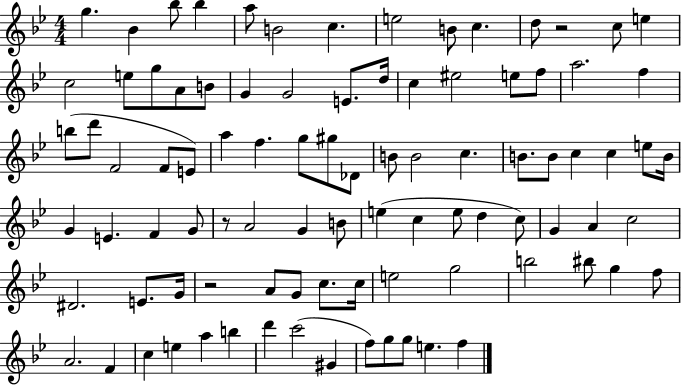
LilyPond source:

{
  \clef treble
  \numericTimeSignature
  \time 4/4
  \key bes \major
  g''4. bes'4 bes''8 bes''4 | a''8 b'2 c''4. | e''2 b'8 c''4. | d''8 r2 c''8 e''4 | \break c''2 e''8 g''8 a'8 b'8 | g'4 g'2 e'8. d''16 | c''4 eis''2 e''8 f''8 | a''2. f''4 | \break b''8( d'''8 f'2 f'8 e'8) | a''4 f''4. g''8 gis''8 des'8 | b'8 b'2 c''4. | b'8. b'8 c''4 c''4 e''8 b'16 | \break g'4 e'4. f'4 g'8 | r8 a'2 g'4 b'8 | e''4( c''4 e''8 d''4 c''8) | g'4 a'4 c''2 | \break dis'2. e'8. g'16 | r2 a'8 g'8 c''8. c''16 | e''2 g''2 | b''2 bis''8 g''4 f''8 | \break a'2. f'4 | c''4 e''4 a''4 b''4 | d'''4 c'''2( gis'4 | f''8) g''8 g''8 e''4. f''4 | \break \bar "|."
}